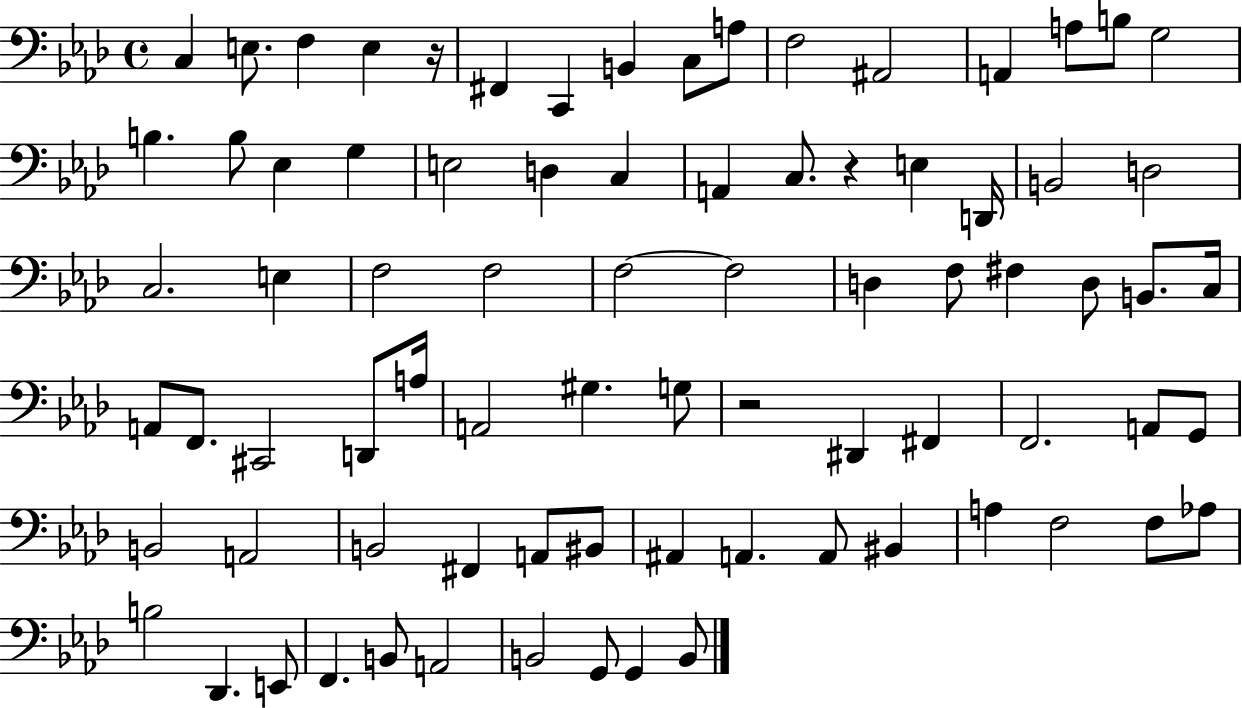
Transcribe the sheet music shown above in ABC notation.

X:1
T:
M:C
L:1/8
K:Ab clef=bass
C,2 =E,3/2 F,2 =E,2 z/2 | ^F,,2 C,,2 =B,,2 C, =A, | F,4 ^A,,4 | =A,,2 =A, =B, G,4 |
=B,3 =B, E,2 G,2 | =E,4 =D,2 C,2 | =A,,2 C,3/2 z2 =E,2 =D,,/2 | =B,,4 =D,4 |
C,6 =E,2 | F,4 F,4 | F,4- F,4 | =D,2 F, ^F,2 =D, =B,,3/2 C,/2 |
=A,, F,,3/2 ^C,,4 =D,, =A,/2 | =A,,4 ^G,3 =G, | z4 ^D,,2 ^F,,2 | F,,6 =A,, G,, |
=B,,4 =A,,4 | =B,,4 ^F,,2 =A,, ^B,, | ^A,,2 =A,,3 =A,, ^B,,2 | =A,2 F,4 F, _A, |
=B,4 D,,3 =E,, | F,,3 =B,, =A,,4 | =B,,4 G,, G,,2 =B,, |]